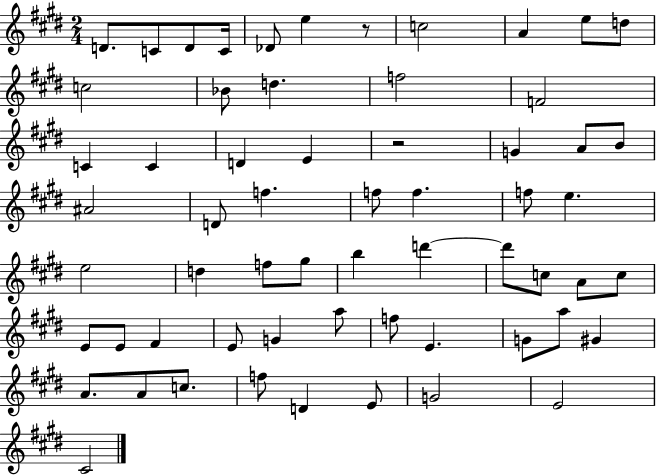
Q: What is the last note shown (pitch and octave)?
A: C#4